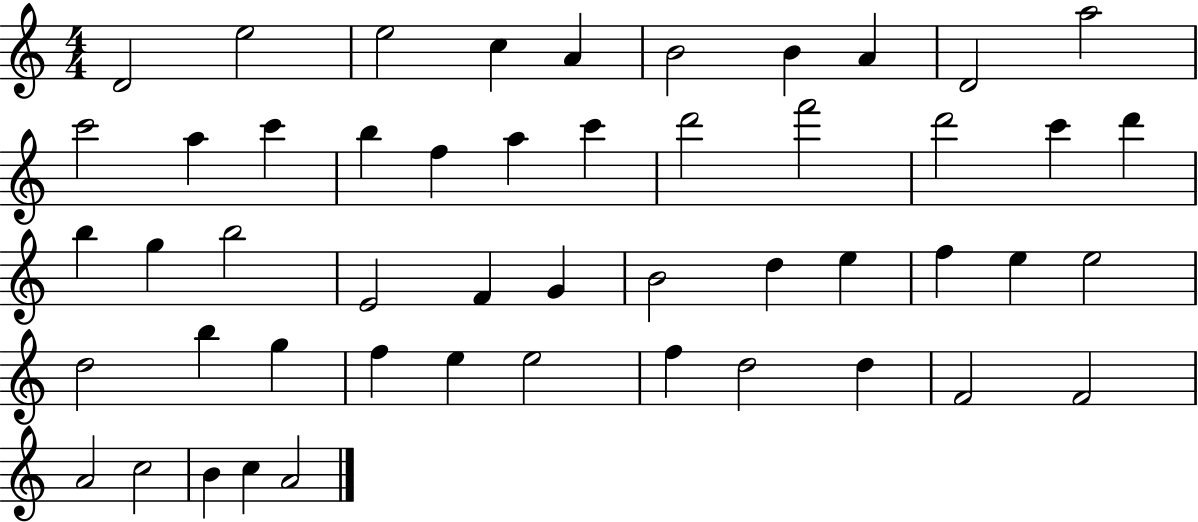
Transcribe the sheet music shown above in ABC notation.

X:1
T:
M:4/4
L:1/8
K:C
D4 e4 | e4 c2 A2 | B4 B2 A2 | D4 a4 |
c'4 a2 c'2 | b2 f2 a2 c'2 | d'4 f'4 | d'4 c'2 d'2 |
b2 g2 b4 | E4 F2 G2 | B4 d2 e2 | f2 e2 e4 |
d4 b2 g2 | f2 e2 e4 | f2 d4 d2 | F4 F4 |
A4 c4 | B2 c2 A4 |]